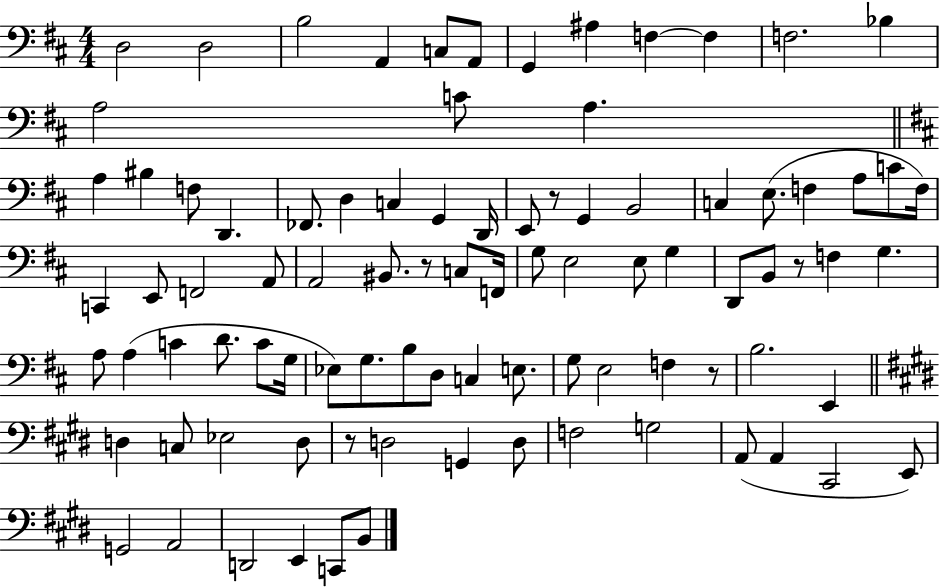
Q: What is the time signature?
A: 4/4